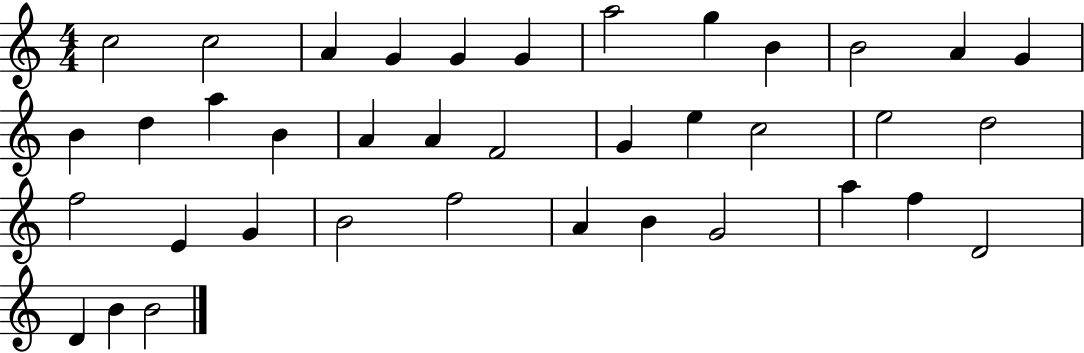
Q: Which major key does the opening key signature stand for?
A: C major